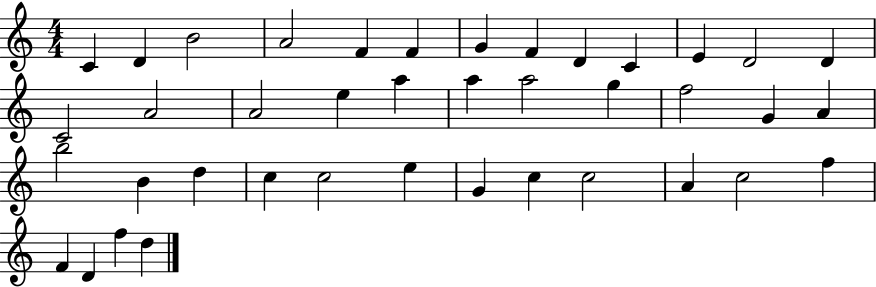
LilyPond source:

{
  \clef treble
  \numericTimeSignature
  \time 4/4
  \key c \major
  c'4 d'4 b'2 | a'2 f'4 f'4 | g'4 f'4 d'4 c'4 | e'4 d'2 d'4 | \break c'2 a'2 | a'2 e''4 a''4 | a''4 a''2 g''4 | f''2 g'4 a'4 | \break b''2 b'4 d''4 | c''4 c''2 e''4 | g'4 c''4 c''2 | a'4 c''2 f''4 | \break f'4 d'4 f''4 d''4 | \bar "|."
}